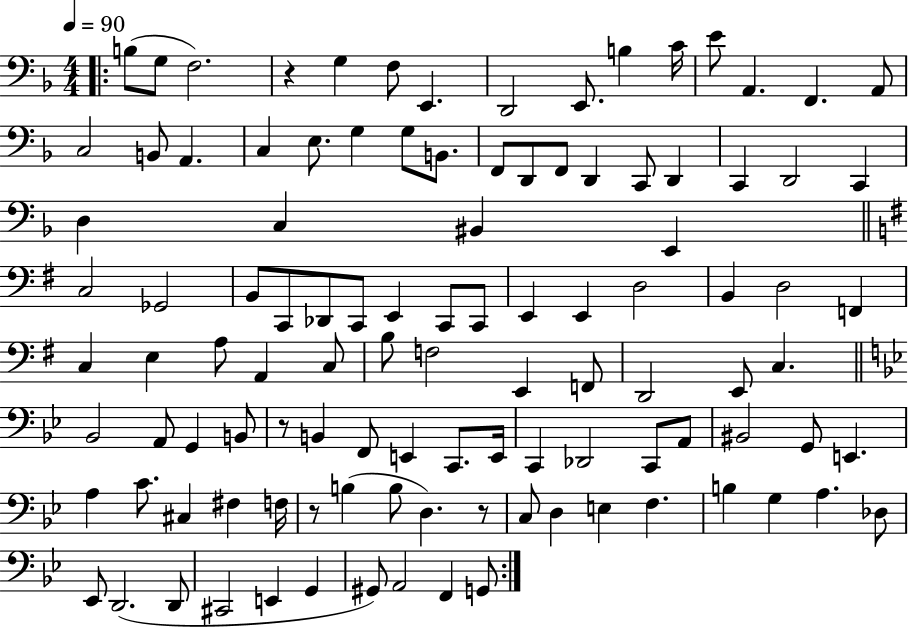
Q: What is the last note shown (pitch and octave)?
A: G2